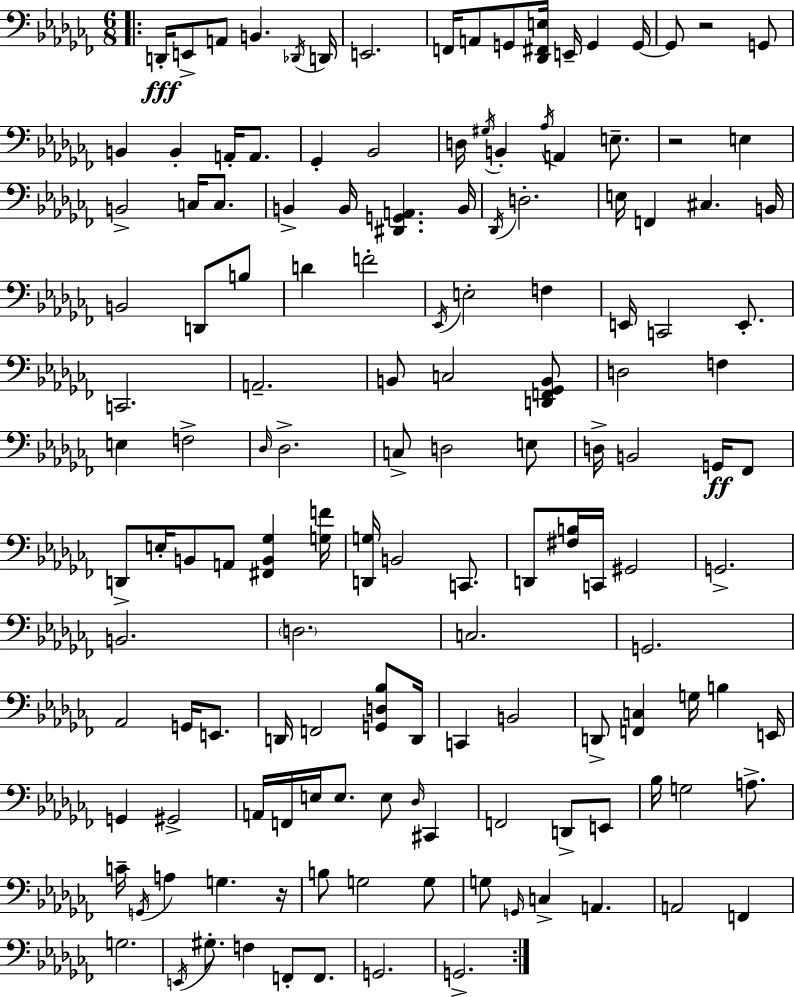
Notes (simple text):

D2/s E2/e A2/e B2/q. {Db2/s} D2/s E2/h. F2/s A2/e G2/e [Db2,F#2,E3]/s E2/s G2/q G2/s G2/e R/h G2/e B2/q B2/q A2/s A2/e. Gb2/q Bb2/h D3/s {G#3/s} B2/q {Ab3/s} A2/q E3/e. R/h E3/q B2/h C3/s C3/e. B2/q B2/s [D#2,G2,A2]/q. B2/s {Db2/s} D3/h. E3/s F2/q C#3/q. B2/s B2/h D2/e B3/e D4/q F4/h {Eb2/s} E3/h F3/q E2/s C2/h E2/e. C2/h. A2/h. B2/e C3/h [D2,F2,Gb2,B2]/e D3/h F3/q E3/q F3/h {Db3/s} Db3/h. C3/e D3/h E3/e D3/s B2/h G2/s Fb2/e D2/e E3/s B2/e A2/e [F#2,B2,Gb3]/q [G3,F4]/s [D2,G3]/s B2/h C2/e. D2/e [F#3,B3]/s C2/s G#2/h G2/h. B2/h. D3/h. C3/h. G2/h. Ab2/h G2/s E2/e. D2/s F2/h [G2,D3,Bb3]/e D2/s C2/q B2/h D2/e [F2,C3]/q G3/s B3/q E2/s G2/q G#2/h A2/s F2/s E3/s E3/e. E3/e {Db3/s} C#2/q F2/h D2/e E2/e Bb3/s G3/h A3/e. C4/s {G2/s} A3/q G3/q. R/s B3/e G3/h G3/e G3/e {G2/s} C3/q A2/q. A2/h F2/q G3/h. {E2/s} G#3/e. F3/q F2/e F2/e. G2/h. G2/h.